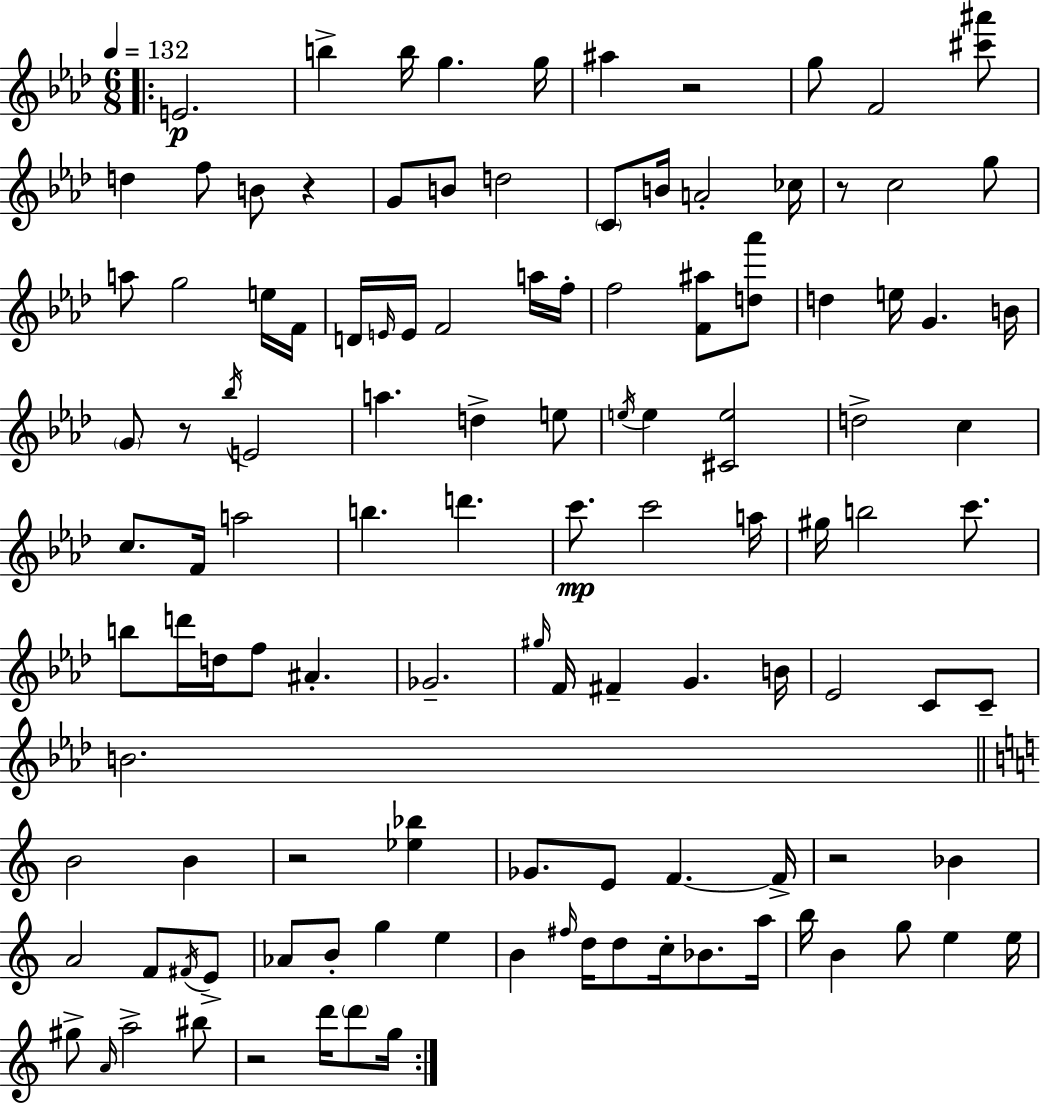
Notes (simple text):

E4/h. B5/q B5/s G5/q. G5/s A#5/q R/h G5/e F4/h [C#6,A#6]/e D5/q F5/e B4/e R/q G4/e B4/e D5/h C4/e B4/s A4/h Cb5/s R/e C5/h G5/e A5/e G5/h E5/s F4/s D4/s {E4/s} E4/s F4/h A5/s F5/s F5/h [F4,A#5]/e [D5,Ab6]/e D5/q E5/s G4/q. B4/s G4/e R/e {Bb5/s} E4/h A5/q. D5/q E5/e {E5/s} E5/q [C#4,E5]/h D5/h C5/q C5/e. F4/s A5/h B5/q. D6/q. C6/e. C6/h A5/s G#5/s B5/h C6/e. B5/e D6/s D5/s F5/e A#4/q. Gb4/h. {G#5/s} F4/s F#4/q G4/q. B4/s Eb4/h C4/e C4/e B4/h. B4/h B4/q R/h [Eb5,Bb5]/q Gb4/e. E4/e F4/q. F4/s R/h Bb4/q A4/h F4/e {F#4/s} E4/e Ab4/e B4/e G5/q E5/q B4/q {F#5/s} D5/s D5/e C5/s Bb4/e. A5/s B5/s B4/q G5/e E5/q E5/s G#5/e {A4/s} A5/h B#5/e R/h D6/s D6/e G5/s